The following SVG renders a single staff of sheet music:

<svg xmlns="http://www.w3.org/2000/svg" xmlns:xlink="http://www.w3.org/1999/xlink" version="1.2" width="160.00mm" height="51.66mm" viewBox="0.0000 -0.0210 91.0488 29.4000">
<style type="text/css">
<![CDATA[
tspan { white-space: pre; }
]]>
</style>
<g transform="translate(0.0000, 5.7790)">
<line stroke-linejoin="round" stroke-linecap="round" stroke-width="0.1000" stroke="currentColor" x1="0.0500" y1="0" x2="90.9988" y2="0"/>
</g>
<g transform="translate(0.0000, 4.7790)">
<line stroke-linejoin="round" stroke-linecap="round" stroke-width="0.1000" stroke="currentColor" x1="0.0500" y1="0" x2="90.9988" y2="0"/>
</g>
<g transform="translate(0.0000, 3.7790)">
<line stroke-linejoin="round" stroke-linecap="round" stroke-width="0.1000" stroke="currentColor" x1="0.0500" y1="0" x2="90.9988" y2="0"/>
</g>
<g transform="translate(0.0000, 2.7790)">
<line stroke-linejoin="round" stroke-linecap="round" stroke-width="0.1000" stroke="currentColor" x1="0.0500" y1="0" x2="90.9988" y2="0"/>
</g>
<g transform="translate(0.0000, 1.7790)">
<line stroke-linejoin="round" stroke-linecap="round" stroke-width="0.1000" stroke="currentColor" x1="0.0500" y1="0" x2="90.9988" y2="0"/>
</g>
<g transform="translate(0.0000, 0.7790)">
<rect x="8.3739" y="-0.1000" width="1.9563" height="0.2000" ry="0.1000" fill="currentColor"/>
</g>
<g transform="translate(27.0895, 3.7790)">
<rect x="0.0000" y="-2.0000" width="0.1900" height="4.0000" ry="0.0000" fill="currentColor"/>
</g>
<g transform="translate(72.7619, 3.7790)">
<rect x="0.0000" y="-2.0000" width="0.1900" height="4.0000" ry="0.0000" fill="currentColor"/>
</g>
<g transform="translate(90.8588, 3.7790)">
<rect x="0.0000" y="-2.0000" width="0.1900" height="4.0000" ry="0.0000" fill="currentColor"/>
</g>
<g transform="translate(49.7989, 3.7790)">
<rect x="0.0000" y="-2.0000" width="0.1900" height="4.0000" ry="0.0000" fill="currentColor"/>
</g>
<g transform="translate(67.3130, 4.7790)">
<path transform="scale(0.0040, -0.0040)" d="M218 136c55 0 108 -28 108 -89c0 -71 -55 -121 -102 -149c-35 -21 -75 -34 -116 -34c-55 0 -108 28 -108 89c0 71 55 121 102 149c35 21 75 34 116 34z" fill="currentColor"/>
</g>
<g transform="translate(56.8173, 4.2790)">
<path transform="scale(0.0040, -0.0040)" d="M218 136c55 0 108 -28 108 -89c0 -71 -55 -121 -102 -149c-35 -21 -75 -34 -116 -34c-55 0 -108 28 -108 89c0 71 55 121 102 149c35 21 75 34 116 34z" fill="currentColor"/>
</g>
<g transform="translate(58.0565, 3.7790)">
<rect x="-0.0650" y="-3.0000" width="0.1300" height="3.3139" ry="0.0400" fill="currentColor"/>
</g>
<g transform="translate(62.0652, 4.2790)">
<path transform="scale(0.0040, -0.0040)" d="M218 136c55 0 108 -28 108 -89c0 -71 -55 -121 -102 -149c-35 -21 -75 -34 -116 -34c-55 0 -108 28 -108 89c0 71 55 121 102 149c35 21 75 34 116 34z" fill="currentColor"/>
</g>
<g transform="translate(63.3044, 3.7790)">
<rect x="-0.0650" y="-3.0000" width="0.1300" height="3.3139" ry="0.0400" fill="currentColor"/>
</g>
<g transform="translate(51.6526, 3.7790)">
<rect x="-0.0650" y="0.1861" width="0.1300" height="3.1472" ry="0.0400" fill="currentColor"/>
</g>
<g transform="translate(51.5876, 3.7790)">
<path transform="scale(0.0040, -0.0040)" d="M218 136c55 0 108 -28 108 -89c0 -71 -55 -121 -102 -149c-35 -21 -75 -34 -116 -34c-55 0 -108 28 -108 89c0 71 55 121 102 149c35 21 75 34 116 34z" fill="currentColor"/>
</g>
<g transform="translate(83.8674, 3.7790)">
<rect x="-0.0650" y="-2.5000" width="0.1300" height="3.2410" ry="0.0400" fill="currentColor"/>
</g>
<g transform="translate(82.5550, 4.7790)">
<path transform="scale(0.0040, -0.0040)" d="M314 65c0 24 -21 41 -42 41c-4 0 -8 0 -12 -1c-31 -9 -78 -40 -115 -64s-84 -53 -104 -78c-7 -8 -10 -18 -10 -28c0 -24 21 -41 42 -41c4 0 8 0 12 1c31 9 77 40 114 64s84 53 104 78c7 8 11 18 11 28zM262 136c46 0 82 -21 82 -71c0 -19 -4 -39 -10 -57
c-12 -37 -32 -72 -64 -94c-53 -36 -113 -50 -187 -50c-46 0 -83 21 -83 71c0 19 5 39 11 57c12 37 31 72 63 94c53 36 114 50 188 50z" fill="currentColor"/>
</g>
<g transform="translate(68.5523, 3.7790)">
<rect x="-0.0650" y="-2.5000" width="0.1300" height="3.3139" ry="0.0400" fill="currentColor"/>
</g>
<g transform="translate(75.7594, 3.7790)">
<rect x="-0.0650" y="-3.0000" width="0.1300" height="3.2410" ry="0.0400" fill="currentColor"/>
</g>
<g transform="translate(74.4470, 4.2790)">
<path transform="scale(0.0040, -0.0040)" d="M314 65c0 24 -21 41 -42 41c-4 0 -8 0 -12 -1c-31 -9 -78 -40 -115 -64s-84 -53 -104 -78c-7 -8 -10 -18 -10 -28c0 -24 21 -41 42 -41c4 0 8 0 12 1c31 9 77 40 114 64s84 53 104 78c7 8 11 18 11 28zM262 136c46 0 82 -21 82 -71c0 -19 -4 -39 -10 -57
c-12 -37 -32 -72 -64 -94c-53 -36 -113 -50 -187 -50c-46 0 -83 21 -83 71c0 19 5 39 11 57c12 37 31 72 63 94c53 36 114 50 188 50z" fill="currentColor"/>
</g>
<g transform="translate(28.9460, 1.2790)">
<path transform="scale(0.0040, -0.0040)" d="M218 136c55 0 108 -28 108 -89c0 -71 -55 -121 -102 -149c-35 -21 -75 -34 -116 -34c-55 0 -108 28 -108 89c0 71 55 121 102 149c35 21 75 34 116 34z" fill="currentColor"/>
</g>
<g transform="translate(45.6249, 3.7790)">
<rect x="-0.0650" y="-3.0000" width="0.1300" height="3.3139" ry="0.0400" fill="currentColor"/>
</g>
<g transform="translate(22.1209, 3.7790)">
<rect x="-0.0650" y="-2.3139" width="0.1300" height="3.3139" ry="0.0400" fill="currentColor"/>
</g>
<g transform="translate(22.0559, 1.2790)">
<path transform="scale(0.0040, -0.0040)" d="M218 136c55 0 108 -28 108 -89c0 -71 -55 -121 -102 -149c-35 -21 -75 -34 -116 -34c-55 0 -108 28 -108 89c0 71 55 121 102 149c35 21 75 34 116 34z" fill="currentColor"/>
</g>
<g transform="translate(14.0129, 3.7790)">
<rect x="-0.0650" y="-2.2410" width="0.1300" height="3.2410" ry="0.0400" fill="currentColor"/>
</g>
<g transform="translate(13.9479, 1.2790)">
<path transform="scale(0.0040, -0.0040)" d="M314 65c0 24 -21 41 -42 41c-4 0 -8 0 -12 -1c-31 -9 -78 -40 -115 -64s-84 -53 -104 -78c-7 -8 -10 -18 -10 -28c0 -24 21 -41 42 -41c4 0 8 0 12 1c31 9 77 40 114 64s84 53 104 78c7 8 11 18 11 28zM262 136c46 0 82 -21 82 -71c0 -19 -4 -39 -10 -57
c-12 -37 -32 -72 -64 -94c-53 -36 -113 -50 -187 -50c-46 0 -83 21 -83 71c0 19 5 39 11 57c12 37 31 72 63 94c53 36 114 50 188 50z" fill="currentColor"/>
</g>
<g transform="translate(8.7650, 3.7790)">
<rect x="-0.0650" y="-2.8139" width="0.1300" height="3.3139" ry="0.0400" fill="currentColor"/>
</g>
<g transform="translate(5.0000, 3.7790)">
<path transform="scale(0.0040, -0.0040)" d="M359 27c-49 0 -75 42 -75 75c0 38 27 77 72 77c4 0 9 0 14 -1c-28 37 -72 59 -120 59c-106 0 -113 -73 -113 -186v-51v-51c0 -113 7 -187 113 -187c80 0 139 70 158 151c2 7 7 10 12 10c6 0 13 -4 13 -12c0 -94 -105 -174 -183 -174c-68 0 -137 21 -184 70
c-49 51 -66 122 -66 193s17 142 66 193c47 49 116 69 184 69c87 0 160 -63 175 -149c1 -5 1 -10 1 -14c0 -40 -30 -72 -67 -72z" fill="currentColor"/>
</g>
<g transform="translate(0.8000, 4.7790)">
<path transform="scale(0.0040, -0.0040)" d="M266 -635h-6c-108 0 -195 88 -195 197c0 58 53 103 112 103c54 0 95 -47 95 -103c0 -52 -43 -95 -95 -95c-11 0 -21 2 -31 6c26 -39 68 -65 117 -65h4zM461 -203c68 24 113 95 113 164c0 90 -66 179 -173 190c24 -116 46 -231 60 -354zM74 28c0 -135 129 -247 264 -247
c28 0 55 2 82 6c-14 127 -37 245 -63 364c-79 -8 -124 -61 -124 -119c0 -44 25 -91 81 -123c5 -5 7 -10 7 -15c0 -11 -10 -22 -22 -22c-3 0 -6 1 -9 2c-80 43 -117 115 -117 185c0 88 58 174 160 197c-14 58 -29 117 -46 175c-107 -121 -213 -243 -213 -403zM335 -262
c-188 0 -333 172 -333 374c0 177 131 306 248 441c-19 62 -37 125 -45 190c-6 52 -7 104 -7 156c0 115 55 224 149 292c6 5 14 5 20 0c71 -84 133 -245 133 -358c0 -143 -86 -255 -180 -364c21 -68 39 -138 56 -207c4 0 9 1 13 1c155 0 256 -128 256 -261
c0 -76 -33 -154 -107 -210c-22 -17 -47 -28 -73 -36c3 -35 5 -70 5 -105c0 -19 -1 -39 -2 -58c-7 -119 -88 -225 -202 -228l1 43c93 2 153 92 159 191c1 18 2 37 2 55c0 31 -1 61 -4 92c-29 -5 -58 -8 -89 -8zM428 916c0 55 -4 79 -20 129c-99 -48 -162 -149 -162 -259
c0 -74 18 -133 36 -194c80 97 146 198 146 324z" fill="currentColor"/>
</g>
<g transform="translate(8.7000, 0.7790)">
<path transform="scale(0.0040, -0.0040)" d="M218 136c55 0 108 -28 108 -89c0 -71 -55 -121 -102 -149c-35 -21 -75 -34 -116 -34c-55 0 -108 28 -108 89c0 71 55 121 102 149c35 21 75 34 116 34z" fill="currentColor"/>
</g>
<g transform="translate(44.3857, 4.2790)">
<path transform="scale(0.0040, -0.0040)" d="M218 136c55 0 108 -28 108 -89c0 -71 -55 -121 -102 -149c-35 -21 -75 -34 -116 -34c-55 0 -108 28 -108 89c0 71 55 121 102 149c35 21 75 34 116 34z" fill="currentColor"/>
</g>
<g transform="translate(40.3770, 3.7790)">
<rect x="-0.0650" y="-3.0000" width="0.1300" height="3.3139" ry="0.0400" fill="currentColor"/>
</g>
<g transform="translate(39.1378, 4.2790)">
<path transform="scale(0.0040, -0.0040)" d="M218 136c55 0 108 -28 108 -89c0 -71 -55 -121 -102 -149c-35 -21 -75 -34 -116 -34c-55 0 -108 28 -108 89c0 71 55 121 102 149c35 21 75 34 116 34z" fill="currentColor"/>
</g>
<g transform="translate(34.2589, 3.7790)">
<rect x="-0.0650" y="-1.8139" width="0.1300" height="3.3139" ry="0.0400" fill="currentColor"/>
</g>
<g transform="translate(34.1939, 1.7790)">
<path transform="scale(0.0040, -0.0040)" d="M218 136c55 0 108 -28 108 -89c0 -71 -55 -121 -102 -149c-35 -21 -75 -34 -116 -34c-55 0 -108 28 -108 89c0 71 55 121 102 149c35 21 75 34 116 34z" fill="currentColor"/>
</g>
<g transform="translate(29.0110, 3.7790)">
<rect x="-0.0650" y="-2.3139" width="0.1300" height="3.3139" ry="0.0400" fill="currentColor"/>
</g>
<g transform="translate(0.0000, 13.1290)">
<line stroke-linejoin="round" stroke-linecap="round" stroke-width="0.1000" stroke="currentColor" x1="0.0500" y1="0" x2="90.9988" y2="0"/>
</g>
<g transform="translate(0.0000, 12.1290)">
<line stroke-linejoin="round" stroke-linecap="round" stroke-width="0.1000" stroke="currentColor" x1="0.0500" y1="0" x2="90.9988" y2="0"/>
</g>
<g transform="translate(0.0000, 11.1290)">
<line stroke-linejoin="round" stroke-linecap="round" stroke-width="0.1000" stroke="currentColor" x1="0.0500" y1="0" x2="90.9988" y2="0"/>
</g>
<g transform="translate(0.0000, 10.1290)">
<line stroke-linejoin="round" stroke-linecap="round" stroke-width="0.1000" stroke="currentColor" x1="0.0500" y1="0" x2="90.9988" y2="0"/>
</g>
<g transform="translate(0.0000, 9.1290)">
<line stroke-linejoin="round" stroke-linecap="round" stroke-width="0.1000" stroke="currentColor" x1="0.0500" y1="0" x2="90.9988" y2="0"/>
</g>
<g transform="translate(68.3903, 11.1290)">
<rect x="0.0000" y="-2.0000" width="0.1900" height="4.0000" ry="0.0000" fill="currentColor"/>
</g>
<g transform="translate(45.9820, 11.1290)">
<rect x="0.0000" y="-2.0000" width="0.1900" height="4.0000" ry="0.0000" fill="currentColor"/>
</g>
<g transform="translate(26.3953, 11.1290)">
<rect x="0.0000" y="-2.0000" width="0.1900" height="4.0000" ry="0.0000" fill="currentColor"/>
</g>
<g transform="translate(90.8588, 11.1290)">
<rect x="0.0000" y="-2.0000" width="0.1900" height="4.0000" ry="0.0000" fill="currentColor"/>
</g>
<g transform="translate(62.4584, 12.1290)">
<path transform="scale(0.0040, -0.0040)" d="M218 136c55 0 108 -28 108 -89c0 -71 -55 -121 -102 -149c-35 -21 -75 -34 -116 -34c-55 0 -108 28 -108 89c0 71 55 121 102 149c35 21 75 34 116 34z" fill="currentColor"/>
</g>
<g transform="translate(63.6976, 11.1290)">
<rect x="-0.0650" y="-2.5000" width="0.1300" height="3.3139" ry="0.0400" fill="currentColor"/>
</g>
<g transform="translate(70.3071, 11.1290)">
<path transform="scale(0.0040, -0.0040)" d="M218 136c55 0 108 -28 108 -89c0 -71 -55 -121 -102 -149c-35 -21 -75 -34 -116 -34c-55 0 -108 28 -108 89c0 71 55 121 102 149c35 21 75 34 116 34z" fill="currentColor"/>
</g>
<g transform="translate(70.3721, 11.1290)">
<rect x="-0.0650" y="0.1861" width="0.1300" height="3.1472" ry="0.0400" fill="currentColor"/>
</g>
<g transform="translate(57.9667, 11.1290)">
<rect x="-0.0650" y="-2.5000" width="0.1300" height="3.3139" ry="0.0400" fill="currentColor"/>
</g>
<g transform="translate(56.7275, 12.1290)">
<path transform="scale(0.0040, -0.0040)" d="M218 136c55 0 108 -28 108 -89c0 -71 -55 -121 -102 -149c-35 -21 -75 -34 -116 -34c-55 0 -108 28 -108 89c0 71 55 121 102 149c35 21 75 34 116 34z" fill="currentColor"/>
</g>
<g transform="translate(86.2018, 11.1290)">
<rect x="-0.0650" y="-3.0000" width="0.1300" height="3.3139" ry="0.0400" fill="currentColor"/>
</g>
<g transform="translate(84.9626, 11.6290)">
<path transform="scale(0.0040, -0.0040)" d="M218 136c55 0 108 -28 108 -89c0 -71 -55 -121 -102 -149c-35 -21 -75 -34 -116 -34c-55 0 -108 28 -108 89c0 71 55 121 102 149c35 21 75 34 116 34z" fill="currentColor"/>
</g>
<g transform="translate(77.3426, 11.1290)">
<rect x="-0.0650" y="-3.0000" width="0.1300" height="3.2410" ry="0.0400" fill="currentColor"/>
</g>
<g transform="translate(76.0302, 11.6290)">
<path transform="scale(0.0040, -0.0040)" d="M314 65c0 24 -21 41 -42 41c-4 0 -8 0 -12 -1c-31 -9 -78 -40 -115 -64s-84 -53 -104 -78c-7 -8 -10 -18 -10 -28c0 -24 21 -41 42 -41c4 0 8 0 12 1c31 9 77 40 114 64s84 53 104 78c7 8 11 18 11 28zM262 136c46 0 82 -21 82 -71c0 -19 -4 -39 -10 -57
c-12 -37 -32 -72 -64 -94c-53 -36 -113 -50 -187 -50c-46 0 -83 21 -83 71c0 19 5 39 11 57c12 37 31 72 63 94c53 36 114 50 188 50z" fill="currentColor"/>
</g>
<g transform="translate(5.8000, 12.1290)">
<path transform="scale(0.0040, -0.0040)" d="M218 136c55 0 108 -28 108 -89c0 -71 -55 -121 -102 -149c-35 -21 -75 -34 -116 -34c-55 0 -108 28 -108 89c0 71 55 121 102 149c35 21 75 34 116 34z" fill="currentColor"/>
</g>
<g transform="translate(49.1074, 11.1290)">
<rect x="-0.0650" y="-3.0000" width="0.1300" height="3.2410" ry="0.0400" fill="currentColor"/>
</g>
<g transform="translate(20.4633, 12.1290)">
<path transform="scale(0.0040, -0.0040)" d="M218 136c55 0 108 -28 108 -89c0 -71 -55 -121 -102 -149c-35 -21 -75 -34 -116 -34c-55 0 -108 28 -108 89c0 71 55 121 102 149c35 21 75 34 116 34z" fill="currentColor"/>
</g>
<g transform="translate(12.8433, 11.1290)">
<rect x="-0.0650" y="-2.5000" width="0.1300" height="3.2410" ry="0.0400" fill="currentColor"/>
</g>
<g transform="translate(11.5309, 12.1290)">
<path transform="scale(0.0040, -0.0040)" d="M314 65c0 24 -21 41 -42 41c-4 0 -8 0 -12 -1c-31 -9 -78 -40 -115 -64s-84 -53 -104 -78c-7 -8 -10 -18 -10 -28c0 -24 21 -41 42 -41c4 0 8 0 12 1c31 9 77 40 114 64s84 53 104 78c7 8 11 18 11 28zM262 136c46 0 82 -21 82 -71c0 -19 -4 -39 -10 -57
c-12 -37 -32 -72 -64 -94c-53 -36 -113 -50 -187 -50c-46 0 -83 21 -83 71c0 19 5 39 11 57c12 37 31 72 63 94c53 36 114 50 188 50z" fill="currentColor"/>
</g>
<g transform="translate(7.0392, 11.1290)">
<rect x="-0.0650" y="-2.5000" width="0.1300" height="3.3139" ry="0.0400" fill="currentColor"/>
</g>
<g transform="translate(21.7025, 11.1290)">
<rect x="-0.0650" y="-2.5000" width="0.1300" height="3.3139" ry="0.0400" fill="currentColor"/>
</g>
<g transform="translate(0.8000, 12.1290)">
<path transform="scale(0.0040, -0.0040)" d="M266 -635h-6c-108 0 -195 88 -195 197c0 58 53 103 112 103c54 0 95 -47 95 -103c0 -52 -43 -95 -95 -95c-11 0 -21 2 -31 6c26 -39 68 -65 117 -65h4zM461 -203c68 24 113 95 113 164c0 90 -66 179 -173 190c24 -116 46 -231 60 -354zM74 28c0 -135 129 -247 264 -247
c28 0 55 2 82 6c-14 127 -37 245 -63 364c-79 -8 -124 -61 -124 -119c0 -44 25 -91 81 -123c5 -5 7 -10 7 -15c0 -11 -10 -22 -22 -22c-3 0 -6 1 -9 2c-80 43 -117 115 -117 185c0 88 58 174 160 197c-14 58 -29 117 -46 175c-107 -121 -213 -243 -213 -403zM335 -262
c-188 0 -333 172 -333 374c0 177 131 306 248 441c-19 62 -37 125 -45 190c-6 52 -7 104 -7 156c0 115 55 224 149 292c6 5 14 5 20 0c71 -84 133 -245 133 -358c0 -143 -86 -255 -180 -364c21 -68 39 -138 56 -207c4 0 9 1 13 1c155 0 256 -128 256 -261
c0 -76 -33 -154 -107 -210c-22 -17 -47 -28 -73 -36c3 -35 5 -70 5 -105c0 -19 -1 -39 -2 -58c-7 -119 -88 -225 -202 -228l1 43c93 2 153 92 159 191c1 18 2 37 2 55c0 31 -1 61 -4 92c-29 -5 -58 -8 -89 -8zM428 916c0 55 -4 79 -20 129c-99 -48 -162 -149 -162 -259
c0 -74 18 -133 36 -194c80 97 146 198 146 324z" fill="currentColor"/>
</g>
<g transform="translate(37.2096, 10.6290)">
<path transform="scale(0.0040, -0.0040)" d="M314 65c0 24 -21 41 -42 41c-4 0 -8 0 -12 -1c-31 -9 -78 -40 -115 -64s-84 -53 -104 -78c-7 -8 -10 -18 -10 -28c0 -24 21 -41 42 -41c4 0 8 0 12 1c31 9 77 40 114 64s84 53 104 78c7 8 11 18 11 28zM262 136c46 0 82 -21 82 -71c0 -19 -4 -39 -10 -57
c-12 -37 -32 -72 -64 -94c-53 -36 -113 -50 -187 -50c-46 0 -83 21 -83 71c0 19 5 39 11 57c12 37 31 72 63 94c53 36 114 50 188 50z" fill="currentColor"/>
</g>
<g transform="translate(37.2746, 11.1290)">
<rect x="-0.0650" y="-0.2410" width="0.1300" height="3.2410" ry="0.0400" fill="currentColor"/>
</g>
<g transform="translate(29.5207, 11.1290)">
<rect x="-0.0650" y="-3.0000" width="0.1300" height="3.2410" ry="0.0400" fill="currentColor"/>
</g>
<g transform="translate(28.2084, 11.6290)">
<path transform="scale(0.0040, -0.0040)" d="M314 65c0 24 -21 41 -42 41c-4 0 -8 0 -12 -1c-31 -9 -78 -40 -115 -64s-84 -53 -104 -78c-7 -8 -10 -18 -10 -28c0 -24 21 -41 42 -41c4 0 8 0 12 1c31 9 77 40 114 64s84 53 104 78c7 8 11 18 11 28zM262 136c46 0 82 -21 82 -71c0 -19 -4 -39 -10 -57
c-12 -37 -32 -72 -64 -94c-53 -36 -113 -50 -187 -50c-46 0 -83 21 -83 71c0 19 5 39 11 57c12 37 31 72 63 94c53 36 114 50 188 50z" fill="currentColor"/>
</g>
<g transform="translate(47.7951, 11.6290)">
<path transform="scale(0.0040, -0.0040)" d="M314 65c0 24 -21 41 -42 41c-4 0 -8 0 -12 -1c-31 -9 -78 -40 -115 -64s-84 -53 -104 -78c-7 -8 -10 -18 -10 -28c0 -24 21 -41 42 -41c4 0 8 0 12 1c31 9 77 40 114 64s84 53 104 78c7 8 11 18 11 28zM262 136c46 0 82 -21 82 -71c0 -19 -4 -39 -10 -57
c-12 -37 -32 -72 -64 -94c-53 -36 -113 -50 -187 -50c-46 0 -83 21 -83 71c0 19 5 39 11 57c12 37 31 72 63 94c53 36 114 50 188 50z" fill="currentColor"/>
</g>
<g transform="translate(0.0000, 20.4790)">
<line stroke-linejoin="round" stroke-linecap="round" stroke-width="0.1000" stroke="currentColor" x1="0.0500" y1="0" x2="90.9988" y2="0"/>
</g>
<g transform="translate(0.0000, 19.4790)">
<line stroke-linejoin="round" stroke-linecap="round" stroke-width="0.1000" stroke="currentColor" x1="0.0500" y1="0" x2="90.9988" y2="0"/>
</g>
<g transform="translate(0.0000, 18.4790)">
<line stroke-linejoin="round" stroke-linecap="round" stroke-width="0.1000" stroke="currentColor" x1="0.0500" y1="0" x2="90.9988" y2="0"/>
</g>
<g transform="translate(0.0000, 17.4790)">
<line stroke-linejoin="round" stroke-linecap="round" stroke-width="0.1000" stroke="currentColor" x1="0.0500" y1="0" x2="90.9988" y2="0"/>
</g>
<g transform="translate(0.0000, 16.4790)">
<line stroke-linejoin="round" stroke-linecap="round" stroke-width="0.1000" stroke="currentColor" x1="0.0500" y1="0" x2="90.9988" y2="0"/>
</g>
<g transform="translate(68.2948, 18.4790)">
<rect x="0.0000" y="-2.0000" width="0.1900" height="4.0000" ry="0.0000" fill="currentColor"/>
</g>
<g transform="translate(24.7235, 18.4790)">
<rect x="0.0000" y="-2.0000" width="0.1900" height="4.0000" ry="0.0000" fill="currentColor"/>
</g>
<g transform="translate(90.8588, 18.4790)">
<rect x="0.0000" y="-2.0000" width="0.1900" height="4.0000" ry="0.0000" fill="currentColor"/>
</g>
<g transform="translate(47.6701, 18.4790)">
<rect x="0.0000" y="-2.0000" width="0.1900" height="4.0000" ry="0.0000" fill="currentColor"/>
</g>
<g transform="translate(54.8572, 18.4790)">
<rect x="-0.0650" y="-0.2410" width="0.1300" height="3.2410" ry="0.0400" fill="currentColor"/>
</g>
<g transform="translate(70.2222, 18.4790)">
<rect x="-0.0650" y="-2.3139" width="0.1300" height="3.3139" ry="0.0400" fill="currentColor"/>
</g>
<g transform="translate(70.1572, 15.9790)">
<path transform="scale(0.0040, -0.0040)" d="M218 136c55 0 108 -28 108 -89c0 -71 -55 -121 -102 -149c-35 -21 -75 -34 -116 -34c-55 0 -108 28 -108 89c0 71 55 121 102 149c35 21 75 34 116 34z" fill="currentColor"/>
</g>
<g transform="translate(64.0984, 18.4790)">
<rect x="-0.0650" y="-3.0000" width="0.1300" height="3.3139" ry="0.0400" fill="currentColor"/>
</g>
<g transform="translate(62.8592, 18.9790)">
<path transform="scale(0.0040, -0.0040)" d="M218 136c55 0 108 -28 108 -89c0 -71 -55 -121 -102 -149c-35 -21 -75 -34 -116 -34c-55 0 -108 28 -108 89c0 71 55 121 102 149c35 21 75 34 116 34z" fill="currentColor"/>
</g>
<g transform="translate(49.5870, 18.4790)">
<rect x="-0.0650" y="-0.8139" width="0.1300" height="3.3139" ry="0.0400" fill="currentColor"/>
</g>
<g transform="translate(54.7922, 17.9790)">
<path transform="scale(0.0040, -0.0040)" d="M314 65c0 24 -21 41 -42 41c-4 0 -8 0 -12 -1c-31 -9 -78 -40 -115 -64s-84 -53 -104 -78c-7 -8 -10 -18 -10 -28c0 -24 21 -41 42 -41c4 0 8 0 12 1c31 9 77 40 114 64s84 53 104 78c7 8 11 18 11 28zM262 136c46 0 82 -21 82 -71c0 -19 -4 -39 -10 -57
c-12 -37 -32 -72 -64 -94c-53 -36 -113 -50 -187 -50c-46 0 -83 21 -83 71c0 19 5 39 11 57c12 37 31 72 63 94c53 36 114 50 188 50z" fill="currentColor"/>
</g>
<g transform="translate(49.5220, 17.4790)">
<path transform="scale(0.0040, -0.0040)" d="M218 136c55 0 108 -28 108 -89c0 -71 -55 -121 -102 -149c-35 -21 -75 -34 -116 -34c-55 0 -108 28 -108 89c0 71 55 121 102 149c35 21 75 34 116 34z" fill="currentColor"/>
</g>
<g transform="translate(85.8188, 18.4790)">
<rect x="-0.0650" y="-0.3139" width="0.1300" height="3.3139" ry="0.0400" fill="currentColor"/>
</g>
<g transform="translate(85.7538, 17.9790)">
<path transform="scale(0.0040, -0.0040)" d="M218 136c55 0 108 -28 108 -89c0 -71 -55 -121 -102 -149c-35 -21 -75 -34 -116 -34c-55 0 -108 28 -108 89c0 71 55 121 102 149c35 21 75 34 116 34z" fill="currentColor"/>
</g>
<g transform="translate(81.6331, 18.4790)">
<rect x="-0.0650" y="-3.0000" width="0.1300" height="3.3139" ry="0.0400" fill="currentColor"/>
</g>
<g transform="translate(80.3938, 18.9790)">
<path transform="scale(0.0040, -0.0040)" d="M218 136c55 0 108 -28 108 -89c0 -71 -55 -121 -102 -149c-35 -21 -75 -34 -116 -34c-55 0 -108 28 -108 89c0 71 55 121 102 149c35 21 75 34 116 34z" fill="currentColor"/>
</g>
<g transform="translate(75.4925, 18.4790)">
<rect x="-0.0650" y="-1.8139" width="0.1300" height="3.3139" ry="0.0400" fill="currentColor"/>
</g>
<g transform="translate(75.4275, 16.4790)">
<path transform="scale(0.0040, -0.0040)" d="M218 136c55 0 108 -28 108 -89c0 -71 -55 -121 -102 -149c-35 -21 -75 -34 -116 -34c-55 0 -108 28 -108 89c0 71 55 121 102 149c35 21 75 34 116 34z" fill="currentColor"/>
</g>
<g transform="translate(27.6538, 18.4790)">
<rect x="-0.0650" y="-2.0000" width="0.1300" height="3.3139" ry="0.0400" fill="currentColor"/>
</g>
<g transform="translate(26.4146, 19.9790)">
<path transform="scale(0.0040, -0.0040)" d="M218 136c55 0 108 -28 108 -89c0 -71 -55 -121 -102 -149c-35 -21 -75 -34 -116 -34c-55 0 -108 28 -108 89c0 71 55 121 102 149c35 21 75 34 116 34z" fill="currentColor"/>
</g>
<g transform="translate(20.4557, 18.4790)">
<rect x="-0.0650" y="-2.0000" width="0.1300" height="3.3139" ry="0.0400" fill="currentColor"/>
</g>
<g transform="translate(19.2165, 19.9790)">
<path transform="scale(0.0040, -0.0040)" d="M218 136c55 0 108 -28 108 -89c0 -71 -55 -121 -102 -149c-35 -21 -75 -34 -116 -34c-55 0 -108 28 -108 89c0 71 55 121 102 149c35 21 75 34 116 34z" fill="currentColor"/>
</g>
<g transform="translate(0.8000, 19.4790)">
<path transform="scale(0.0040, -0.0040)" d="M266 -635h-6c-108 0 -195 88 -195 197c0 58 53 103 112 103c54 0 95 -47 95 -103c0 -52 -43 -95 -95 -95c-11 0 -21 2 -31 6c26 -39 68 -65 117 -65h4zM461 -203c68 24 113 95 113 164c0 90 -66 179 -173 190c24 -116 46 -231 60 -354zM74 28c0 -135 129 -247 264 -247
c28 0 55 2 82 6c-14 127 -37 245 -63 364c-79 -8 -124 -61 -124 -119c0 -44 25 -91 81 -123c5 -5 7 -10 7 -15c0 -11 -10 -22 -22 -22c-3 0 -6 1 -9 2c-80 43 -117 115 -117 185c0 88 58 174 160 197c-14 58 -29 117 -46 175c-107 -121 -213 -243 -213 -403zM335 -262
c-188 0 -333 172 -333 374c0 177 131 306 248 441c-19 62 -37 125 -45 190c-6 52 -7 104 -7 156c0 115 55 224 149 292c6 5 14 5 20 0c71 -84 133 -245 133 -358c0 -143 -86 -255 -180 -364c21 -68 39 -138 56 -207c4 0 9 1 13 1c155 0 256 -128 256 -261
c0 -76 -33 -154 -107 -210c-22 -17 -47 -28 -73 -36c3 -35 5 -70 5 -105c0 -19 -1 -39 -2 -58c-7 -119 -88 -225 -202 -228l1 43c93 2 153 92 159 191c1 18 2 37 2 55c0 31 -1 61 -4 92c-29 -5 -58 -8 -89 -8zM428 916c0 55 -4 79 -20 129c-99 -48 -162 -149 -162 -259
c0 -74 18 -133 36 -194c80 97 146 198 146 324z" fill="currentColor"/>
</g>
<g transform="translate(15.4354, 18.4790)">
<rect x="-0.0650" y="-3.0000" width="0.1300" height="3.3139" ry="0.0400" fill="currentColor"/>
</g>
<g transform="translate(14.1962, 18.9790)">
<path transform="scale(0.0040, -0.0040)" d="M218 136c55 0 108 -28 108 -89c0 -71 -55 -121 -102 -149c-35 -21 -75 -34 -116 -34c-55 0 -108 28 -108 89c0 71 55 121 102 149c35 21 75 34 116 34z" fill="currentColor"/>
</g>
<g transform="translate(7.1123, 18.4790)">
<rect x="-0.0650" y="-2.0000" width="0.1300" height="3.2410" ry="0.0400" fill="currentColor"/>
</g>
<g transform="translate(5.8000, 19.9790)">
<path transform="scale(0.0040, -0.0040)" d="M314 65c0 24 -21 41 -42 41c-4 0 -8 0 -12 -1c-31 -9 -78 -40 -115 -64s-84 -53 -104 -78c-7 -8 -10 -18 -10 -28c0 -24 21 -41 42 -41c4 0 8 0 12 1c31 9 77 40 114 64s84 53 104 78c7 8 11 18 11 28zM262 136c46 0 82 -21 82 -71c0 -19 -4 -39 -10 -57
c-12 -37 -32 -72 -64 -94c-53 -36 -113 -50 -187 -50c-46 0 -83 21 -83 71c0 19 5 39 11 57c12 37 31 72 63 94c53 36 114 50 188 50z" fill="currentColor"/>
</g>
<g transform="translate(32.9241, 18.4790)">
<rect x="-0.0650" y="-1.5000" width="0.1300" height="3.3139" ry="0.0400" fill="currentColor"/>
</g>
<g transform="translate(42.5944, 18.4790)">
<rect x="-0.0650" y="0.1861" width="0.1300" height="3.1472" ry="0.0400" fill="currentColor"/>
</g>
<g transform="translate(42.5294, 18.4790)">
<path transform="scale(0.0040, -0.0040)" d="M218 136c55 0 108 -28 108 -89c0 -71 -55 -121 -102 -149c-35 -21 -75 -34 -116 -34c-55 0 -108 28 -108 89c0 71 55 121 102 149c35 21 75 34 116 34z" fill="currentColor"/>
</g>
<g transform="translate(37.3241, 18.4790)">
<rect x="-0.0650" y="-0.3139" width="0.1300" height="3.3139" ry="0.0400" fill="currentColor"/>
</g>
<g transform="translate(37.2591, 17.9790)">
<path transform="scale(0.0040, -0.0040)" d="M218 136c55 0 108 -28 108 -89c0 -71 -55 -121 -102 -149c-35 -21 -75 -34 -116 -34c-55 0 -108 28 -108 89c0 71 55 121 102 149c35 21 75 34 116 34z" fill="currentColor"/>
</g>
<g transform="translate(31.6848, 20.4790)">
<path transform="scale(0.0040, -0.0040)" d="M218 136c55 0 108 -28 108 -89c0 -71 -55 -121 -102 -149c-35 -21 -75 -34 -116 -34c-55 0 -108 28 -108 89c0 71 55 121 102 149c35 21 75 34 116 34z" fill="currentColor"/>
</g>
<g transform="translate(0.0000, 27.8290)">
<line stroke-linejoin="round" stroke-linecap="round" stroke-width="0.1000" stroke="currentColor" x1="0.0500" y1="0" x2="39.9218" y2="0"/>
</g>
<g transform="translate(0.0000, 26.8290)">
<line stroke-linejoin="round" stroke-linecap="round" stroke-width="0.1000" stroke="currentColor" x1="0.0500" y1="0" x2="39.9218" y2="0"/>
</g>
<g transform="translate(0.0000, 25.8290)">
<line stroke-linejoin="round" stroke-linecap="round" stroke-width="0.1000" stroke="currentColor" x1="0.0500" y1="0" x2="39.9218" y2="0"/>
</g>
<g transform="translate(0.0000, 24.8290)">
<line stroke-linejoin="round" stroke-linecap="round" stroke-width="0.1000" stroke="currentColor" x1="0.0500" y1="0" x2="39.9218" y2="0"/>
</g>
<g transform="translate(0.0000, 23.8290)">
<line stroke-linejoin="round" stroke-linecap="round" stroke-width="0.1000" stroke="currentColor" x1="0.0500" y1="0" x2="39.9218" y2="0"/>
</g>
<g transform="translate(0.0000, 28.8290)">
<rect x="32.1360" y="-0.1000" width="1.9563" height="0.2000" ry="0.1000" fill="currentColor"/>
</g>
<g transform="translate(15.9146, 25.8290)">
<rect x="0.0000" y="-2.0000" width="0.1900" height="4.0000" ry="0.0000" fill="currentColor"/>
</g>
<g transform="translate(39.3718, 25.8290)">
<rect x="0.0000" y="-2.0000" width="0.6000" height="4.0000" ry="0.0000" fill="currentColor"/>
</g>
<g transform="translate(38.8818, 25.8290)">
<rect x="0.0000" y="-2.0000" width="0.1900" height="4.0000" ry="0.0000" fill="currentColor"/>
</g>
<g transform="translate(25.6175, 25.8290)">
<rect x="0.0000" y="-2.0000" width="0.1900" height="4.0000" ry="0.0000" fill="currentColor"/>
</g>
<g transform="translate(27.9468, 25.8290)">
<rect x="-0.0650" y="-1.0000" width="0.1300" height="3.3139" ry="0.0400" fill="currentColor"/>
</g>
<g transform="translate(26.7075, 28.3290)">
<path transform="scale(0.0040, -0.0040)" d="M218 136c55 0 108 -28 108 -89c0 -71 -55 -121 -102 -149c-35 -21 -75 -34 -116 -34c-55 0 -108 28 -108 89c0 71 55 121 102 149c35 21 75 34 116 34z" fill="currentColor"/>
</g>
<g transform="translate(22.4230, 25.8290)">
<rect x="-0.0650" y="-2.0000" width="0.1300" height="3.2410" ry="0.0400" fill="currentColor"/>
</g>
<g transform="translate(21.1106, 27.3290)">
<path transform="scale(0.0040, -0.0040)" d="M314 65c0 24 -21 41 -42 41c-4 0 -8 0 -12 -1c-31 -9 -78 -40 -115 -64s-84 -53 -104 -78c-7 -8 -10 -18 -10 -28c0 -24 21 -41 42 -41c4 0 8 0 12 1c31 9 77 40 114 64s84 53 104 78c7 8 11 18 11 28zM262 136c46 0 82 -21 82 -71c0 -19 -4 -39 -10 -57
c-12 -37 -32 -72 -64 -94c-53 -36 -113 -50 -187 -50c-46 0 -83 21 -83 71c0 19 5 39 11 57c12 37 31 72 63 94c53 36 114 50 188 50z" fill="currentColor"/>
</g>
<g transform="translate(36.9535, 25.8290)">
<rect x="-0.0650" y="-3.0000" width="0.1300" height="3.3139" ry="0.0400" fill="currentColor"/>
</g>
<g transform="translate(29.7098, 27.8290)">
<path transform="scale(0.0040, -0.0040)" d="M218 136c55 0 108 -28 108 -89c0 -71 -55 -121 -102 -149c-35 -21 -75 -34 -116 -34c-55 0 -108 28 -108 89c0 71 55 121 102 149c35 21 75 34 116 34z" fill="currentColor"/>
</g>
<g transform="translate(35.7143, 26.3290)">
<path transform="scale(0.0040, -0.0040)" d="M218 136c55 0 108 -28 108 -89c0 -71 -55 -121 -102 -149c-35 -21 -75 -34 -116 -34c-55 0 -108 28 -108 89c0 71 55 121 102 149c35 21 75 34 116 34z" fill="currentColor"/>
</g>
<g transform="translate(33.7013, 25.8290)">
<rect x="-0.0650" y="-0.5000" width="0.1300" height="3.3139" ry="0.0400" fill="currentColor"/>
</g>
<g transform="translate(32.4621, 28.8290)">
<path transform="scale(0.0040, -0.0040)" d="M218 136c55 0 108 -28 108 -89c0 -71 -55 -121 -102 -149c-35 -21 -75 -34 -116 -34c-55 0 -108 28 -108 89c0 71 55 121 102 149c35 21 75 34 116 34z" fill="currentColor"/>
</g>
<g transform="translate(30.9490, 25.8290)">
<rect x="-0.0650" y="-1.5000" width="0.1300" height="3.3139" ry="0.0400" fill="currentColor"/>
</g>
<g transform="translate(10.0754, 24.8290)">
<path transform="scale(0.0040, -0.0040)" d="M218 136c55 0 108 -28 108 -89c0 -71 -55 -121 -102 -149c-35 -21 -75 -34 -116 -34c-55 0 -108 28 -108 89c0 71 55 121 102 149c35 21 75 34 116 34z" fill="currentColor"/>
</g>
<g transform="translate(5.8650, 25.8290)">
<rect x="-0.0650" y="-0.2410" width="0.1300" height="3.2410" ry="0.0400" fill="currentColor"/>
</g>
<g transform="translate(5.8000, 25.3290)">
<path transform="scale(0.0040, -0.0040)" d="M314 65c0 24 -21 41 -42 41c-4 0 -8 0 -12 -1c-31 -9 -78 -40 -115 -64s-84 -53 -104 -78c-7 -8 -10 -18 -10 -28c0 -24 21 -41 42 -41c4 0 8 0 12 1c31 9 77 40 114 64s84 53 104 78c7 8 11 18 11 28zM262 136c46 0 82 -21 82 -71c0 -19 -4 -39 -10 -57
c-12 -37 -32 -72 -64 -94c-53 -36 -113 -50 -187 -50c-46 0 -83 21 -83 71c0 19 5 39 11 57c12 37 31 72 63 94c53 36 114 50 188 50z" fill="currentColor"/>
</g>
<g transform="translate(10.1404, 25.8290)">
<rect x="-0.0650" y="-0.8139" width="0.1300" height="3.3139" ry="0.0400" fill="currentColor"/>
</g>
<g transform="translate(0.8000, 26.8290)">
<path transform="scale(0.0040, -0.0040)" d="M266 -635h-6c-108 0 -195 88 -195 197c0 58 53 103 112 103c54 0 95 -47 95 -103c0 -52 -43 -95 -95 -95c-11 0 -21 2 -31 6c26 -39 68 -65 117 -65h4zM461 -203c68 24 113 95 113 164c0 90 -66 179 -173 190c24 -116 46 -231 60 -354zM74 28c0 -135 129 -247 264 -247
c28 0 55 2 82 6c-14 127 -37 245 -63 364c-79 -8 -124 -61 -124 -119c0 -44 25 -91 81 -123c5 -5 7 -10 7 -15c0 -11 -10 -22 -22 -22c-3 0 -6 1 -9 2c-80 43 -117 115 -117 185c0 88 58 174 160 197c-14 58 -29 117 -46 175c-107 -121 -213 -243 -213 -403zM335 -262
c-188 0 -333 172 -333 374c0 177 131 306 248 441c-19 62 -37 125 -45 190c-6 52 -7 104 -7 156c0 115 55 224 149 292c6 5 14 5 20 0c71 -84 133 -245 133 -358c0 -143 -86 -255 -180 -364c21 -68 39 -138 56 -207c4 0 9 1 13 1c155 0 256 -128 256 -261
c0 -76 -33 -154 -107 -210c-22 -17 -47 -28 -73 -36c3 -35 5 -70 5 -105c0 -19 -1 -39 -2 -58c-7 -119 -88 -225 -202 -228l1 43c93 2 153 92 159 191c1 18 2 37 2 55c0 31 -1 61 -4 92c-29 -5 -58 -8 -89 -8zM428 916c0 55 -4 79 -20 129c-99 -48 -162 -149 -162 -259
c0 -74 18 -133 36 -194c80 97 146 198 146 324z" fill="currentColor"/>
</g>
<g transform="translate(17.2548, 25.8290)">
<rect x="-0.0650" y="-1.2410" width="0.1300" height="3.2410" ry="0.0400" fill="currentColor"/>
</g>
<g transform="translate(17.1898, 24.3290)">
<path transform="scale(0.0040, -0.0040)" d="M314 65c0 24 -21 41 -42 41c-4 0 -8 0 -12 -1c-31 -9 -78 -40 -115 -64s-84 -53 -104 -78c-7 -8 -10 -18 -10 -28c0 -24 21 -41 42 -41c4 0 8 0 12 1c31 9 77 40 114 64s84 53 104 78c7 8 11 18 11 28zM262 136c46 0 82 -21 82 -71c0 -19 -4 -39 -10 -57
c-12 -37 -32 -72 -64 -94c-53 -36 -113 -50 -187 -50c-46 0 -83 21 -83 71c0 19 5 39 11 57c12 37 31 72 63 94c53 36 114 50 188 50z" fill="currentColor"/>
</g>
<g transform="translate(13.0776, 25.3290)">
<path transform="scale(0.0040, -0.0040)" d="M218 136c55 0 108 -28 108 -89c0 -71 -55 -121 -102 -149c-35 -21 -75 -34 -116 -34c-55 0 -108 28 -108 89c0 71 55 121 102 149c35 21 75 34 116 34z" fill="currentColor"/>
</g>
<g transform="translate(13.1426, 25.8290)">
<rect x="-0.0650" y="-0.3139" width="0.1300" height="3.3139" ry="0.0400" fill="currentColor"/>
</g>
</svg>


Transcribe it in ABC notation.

X:1
T:
M:C
L:1/8
K:C
a2 g4 g2 | g2 f2 A2 A2 | B2 A2 A2 G2 | A4 G4 |
G2 G4 G2 | A4 c4 | A4 G2 G2 | B2 A4 A2 |
F4 A2 F2 | F2 E2 c2 B2 | d2 c4 A2 | g2 f2 A2 c2 |
c4 d2 c2 | e4 F4 | D2 E2 C2 A2 |]